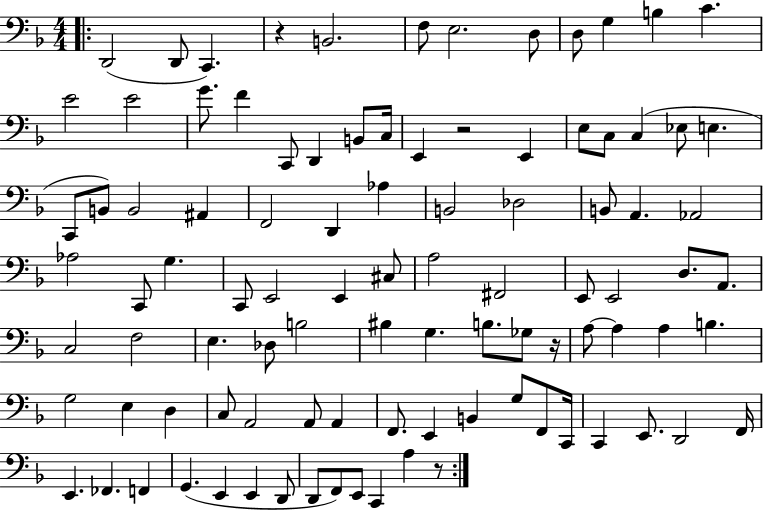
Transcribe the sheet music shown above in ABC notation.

X:1
T:
M:4/4
L:1/8
K:F clef=bass
|: (D,,4 D,, C,,3) | z2 =B,,6 | F, E,6 D, | D, G,2 =B,2 C3 |
E4 E4 | G3/2 F2 C,, D,,2 =B,, C,/2 | E,,2 z4 E,,2 | E, C, (C,2 _E, =E,3 |
C,, =B,,) =B,,4 ^A,,2 | F,,4 D,,2 _A,2 | =B,,4 _D,4 | =B,, A,,3 _A,,4 |
_A,4 C,, G,3 | C,, E,,4 E,,2 ^C, | A,4 ^F,,4 | E,, E,,4 D,3/2 A,,3/2 |
C,4 F,4 | E,3 _D, =B,4 | ^B,2 G,3 =B,3/2 _G, z/2 | A,- A,2 A,2 =B,3 |
G,4 E,2 D,2 | C, A,,4 A,, A,,2 | F,,3/2 E,,2 =B,,2 G, F,, C,,/2 | C,,2 E,,3/2 D,,4 F,,/2 |
E,,3 _F,,3 =F,,2 | (G,,3 E,,2 E,,2 D,, | D,, F,,) E,, C,,2 A,2 z :|